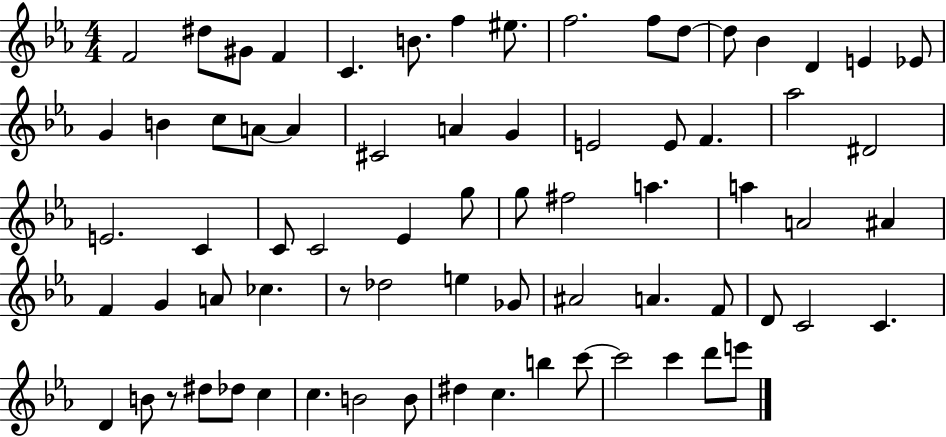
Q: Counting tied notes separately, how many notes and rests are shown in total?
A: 72